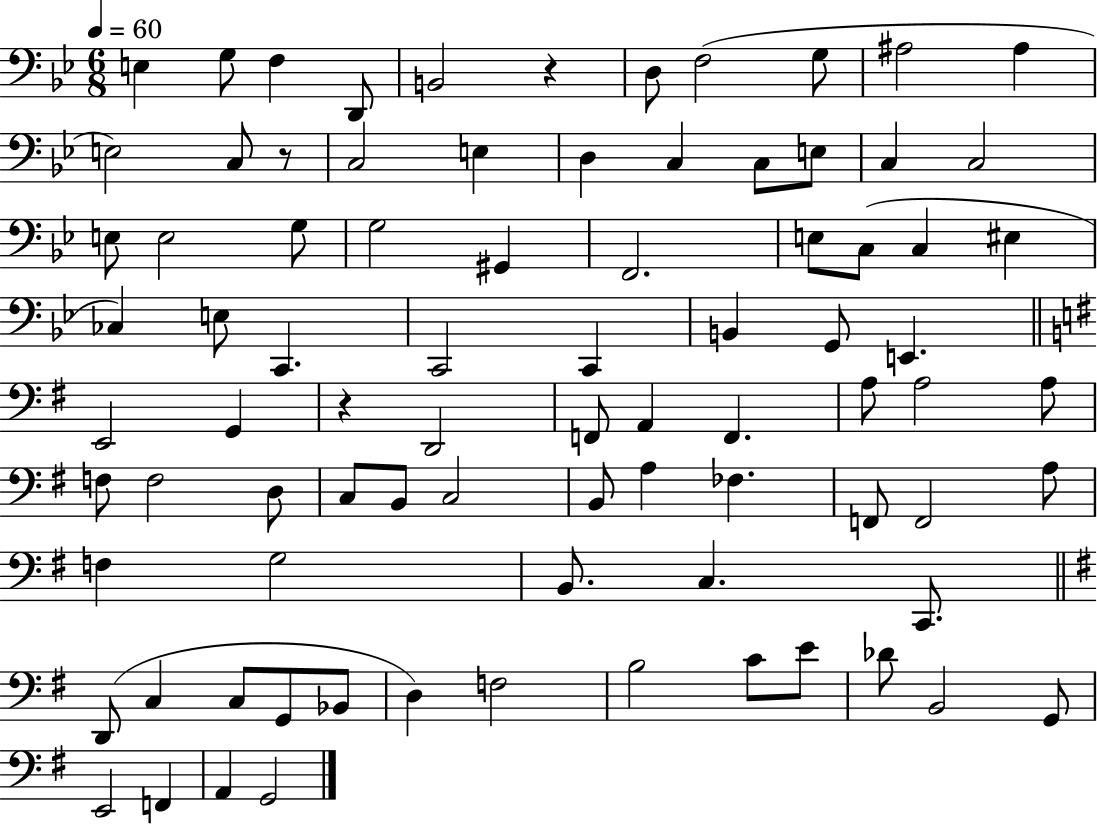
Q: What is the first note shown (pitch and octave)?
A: E3